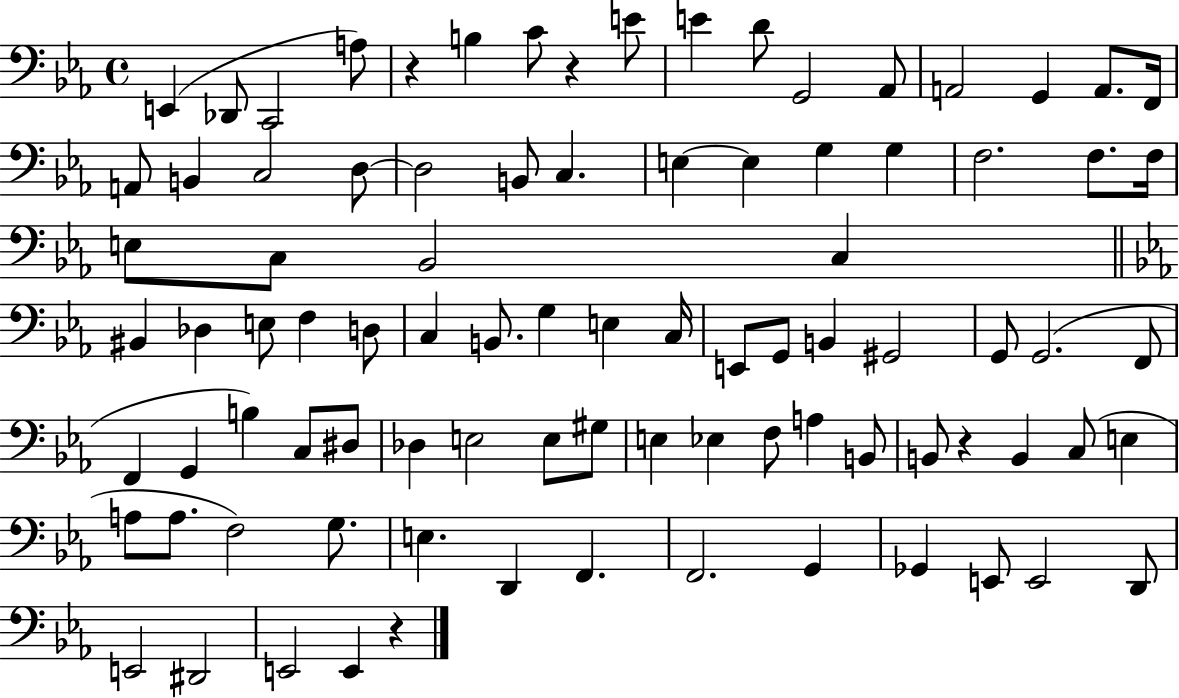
E2/q Db2/e C2/h A3/e R/q B3/q C4/e R/q E4/e E4/q D4/e G2/h Ab2/e A2/h G2/q A2/e. F2/s A2/e B2/q C3/h D3/e D3/h B2/e C3/q. E3/q E3/q G3/q G3/q F3/h. F3/e. F3/s E3/e C3/e Bb2/h C3/q B#2/q Db3/q E3/e F3/q D3/e C3/q B2/e. G3/q E3/q C3/s E2/e G2/e B2/q G#2/h G2/e G2/h. F2/e F2/q G2/q B3/q C3/e D#3/e Db3/q E3/h E3/e G#3/e E3/q Eb3/q F3/e A3/q B2/e B2/e R/q B2/q C3/e E3/q A3/e A3/e. F3/h G3/e. E3/q. D2/q F2/q. F2/h. G2/q Gb2/q E2/e E2/h D2/e E2/h D#2/h E2/h E2/q R/q